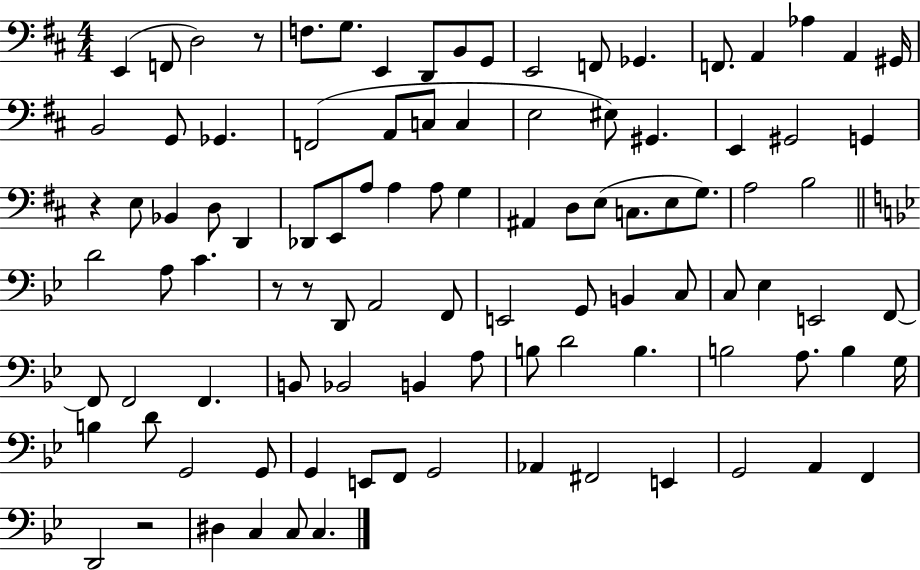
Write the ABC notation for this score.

X:1
T:
M:4/4
L:1/8
K:D clef=bass
(E,,2 =F,, D,4) z | =F,3/2 G,3/2 E,,2 D,, B,, G,, | E,,4 =F,, _G,,3 | =F,,3/2 A,,2 _A,2 =A,,2 ^G,,/2 |
B,,4 G,, _G,,3 | (=F,,4 A,, =C, =C,2 | E,4 ^E,) ^G,,3 | E,,2 ^G,,4 =G,,2 |
z2 E, _B,,2 D, D,,2 | _D,, E,, A, A,2 A, G,2 | ^A,,2 D, (E, =C,3/2 E, G,3/2) | A,4 B,4 ||
K:Gm clef=bass
D4 A, C3 | z z D,, A,,4 F,, | =E,,4 G,, =B,,2 C, | C, E,2 =E,,4 F,,- |
F,, F,,4 F,,3 | =B,, _B,,4 =B,,2 A, | =B, D4 =B,3 | =B,4 A,3/2 =B,2 G,/2 |
=B,2 D G,,4 G,, | G,,2 =E,, F,, G,,4 | _A,,2 ^F,,4 =E,,2 | G,,4 A,,2 F,,2 |
D,,4 z4 | ^D,2 C,2 C, C,3 |]